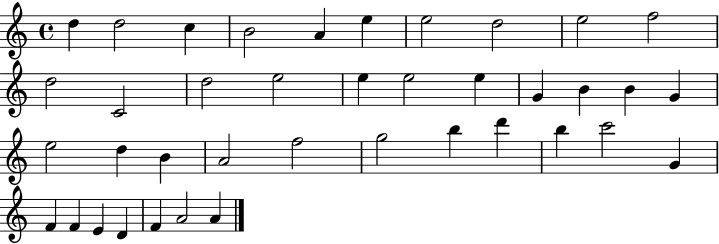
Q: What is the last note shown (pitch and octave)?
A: A4